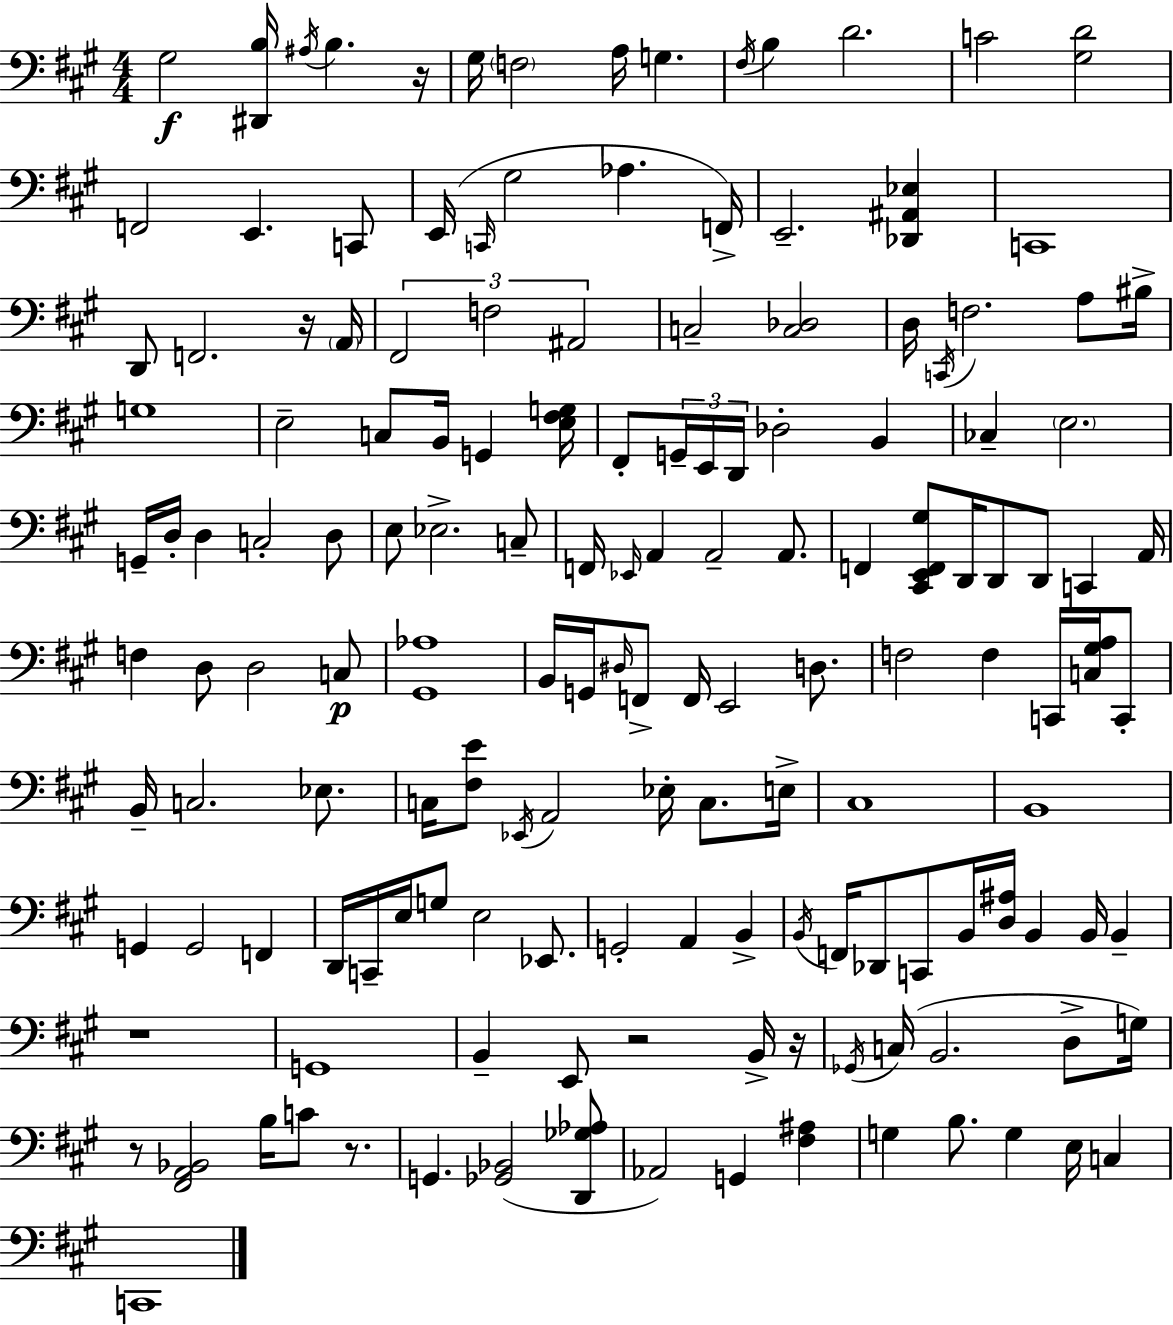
{
  \clef bass
  \numericTimeSignature
  \time 4/4
  \key a \major
  gis2\f <dis, b>16 \acciaccatura { ais16 } b4. r16 | gis16 \parenthesize f2 a16 g4. | \acciaccatura { fis16 } b4 d'2. | c'2 <gis d'>2 | \break f,2 e,4. c,8 | e,16( \grace { c,16 } gis2 aes4. f,16->) | e,2.-- <des, ais, ees>4 | c,1 | \break d,8 f,2. r16 \parenthesize a,16 | \tuplet 3/2 { fis,2 f2 ais,2 } | c2-- <c des>2 | d16 \acciaccatura { c,16 } f2. a8 bis16-> | \break g1 | e2-- c8 b,16 g,4 <e fis g>16 | fis,8-. \tuplet 3/2 { g,16-- e,16 d,16 } des2-. b,4 | ces4-- \parenthesize e2. | \break g,16-- d16-. d4 c2-. d8 | e8 ees2.-> c8-- | f,16 \grace { ees,16 } a,4 a,2-- a,8. | f,4 <cis, e, f, gis>8 d,16 d,8 d,8 c,4 a,16 | \break f4 d8 d2 c8\p | <gis, aes>1 | b,16 g,16 \grace { dis16 } f,8-> f,16 e,2 d8. | f2 f4 c,16 <c gis a>16 c,8-. | \break b,16-- c2. ees8. | c16 <fis e'>8 \acciaccatura { ees,16 } a,2 ees16-. c8. e16-> | cis1 | b,1 | \break g,4 g,2 f,4 | d,16 c,16-- e16 g8 e2 ees,8. | g,2-. a,4 b,4-> | \acciaccatura { b,16 } f,16 des,8 c,8 b,16 <d ais>16 b,4 b,16 b,4-- | \break r1 | g,1 | b,4-- e,8 r2 b,16-> r16 | \acciaccatura { ges,16 }( c16 b,2. d8-> g16) | \break r8 <fis, a, bes,>2 b16 c'8 r8. | g,4. <ges, bes,>2( <d, ges aes>8 | aes,2) g,4 <fis ais>4 | g4 b8. g4 e16 c4 | \break c,1 | \bar "|."
}